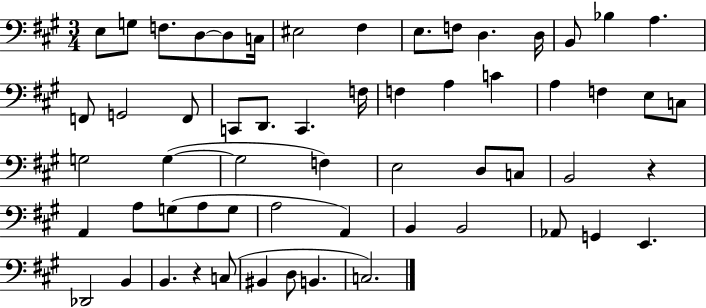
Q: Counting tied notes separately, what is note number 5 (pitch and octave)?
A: D3